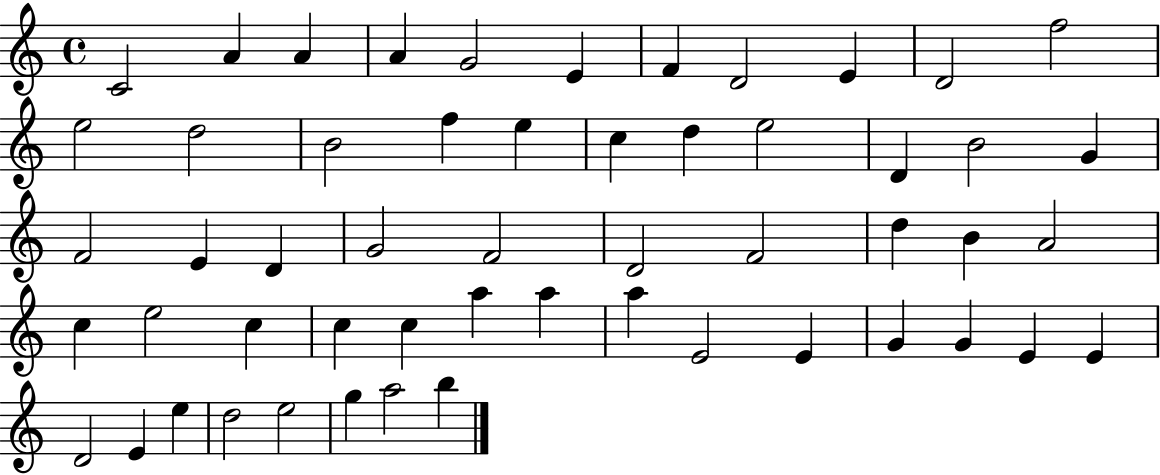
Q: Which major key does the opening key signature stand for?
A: C major